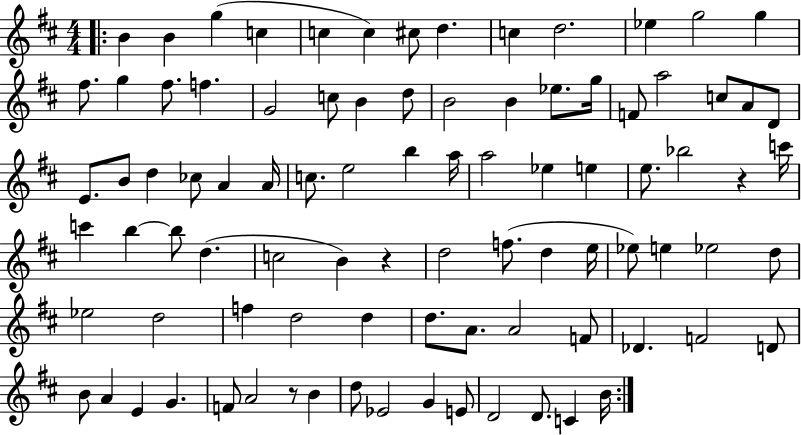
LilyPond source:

{
  \clef treble
  \numericTimeSignature
  \time 4/4
  \key d \major
  \repeat volta 2 { \bar ".|:" b'4 b'4 g''4( c''4 | c''4 c''4) cis''8 d''4. | c''4 d''2. | ees''4 g''2 g''4 | \break fis''8. g''4 fis''8. f''4. | g'2 c''8 b'4 d''8 | b'2 b'4 ees''8. g''16 | f'8 a''2 c''8 a'8 d'8 | \break e'8. b'8 d''4 ces''8 a'4 a'16 | c''8. e''2 b''4 a''16 | a''2 ees''4 e''4 | e''8. bes''2 r4 c'''16 | \break c'''4 b''4~ b''8 d''4.( | c''2 b'4) r4 | d''2 f''8.( d''4 e''16 | ees''8) e''4 ees''2 d''8 | \break ees''2 d''2 | f''4 d''2 d''4 | d''8. a'8. a'2 f'8 | des'4. f'2 d'8 | \break b'8 a'4 e'4 g'4. | f'8 a'2 r8 b'4 | d''8 ees'2 g'4 e'8 | d'2 d'8. c'4 b'16 | \break }
}